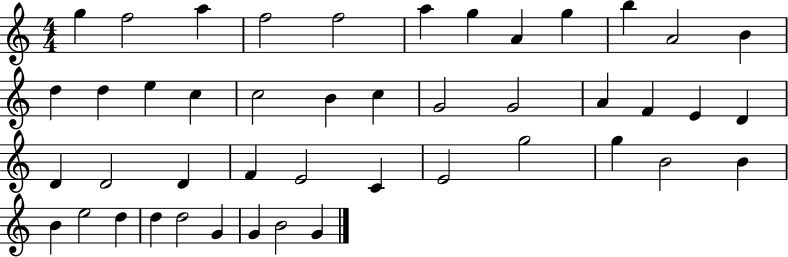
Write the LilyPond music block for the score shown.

{
  \clef treble
  \numericTimeSignature
  \time 4/4
  \key c \major
  g''4 f''2 a''4 | f''2 f''2 | a''4 g''4 a'4 g''4 | b''4 a'2 b'4 | \break d''4 d''4 e''4 c''4 | c''2 b'4 c''4 | g'2 g'2 | a'4 f'4 e'4 d'4 | \break d'4 d'2 d'4 | f'4 e'2 c'4 | e'2 g''2 | g''4 b'2 b'4 | \break b'4 e''2 d''4 | d''4 d''2 g'4 | g'4 b'2 g'4 | \bar "|."
}